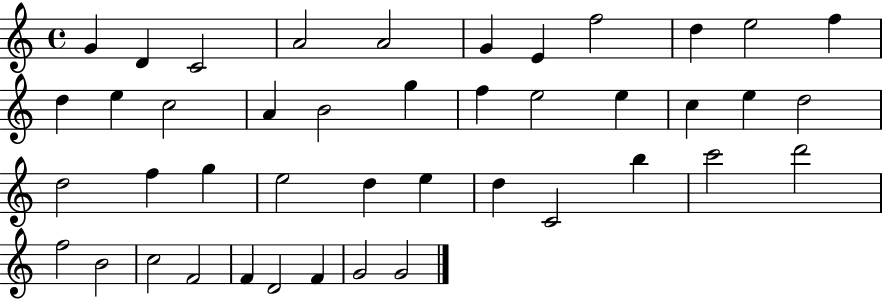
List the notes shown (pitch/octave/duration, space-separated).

G4/q D4/q C4/h A4/h A4/h G4/q E4/q F5/h D5/q E5/h F5/q D5/q E5/q C5/h A4/q B4/h G5/q F5/q E5/h E5/q C5/q E5/q D5/h D5/h F5/q G5/q E5/h D5/q E5/q D5/q C4/h B5/q C6/h D6/h F5/h B4/h C5/h F4/h F4/q D4/h F4/q G4/h G4/h